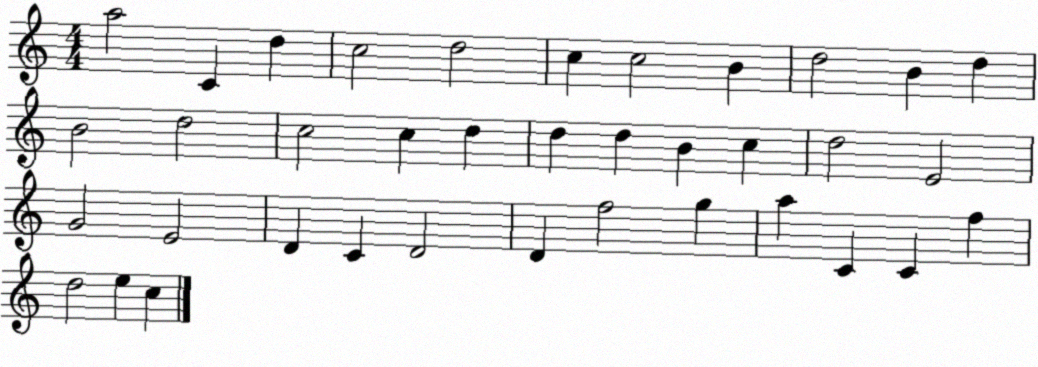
X:1
T:
M:4/4
L:1/8
K:C
a4 C2 d2 | c4 d4 | c2 c4 B2 | d4 B2 d2 |
B4 d4 | c4 c2 d2 | d2 d2 B2 c2 | d4 E4 |
G4 E4 | D2 C2 D4 | D2 f4 g2 | a2 C2 C2 f2 |
d4 e2 c2 |]